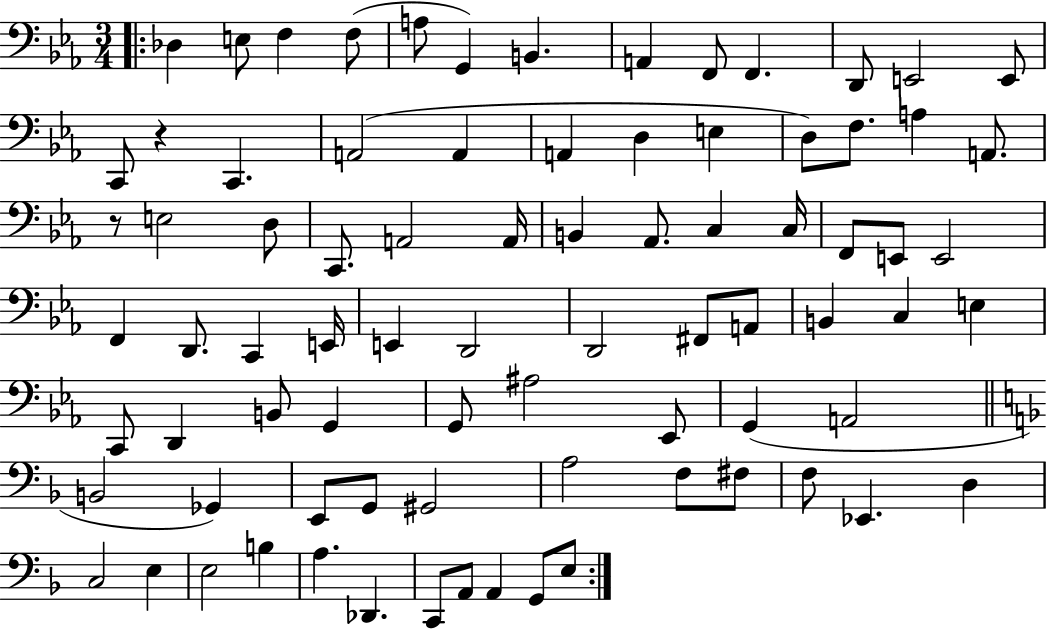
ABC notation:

X:1
T:
M:3/4
L:1/8
K:Eb clef=bass
|: _D,2 =E, F,2 (F, | =A, G,,2) =B,,3 | =A,,2 F,, F,,3 | D,, =E,,4 =E,, |
C,, z2 C,,3 | (=A,,4 =A,,2 | =A,,2 D,2 =E,2 | D,) F,3/2 =A,2 =A,,3/2 |
z =E,4 D, | C,,3/2 =A,,4 =A,,/2 | =B,,2 A,,3/2 C,2 C,/2 | F,, =E,, =E,,4 |
F,,2 D,,3/2 C,,2 =E,,/2 | =E,,2 D,,4 | D,,4 ^F,, =A,, | =B,,2 C,2 =E,2 |
C,, D,,2 =B,, G,,2 | G,, ^A,4 E,, | (G,,2 =A,,4 ||
K:Dm clef=bass
=B,,4 _G,,2) | E,, G,, ^G,,4 | A,4 F, ^F, | F, _E,,3 D,2 |
C,4 E,2 | E,4 =B,2 | A,3 _D,,3 | C,, A,, A,,2 G,, E, :|